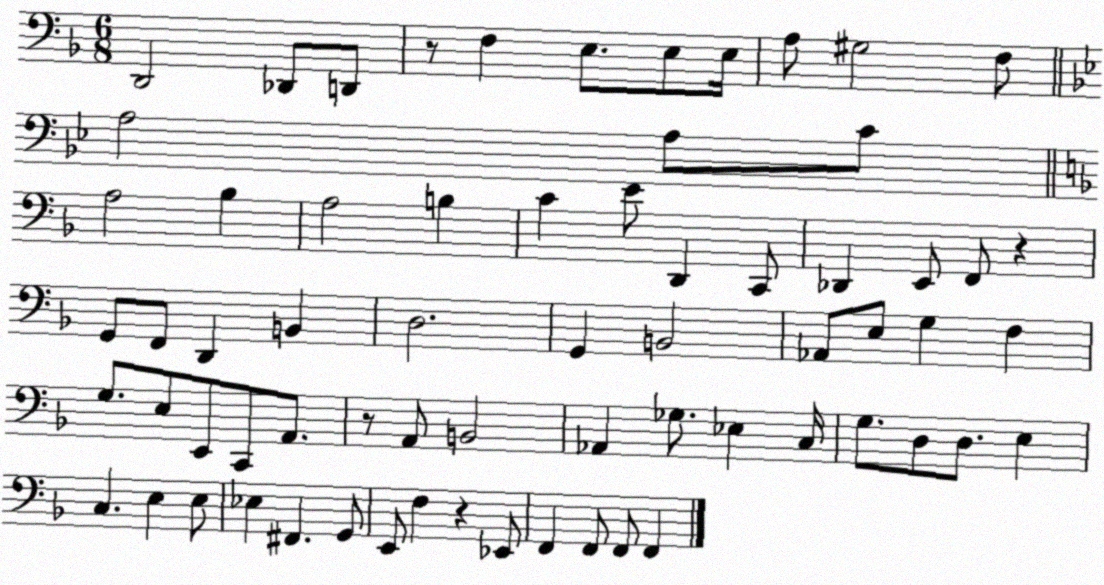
X:1
T:
M:6/8
L:1/8
K:F clef=bass
D,,4 _D,, =D,, | z F,2 E,3/2 E, E,/2 | A, ^G,4 F, ||
K:Gm clef=bass
A,4 A, C ||
K:Dm clef=bass
A,4 B,2 | A,4 =B,2 | C2 E D,,2 C,, | _D,,2 E,, F,, z2 |
G,, F,, D,,2 =B,,2 | D,6 | G,,2 =B,,4 | _A,, E, G,2 F,2 |
G,3/2 E, E,, C,, A,,3/2 | z A,, =B,,4 | _A,,2 _G,3/2 _E,2 C,/2 | G,3/2 D, D,3/2 E,2 |
C,3 E,2 E, | _E,2 ^F,,3 G,, | E,, F,2 z2 _E,, | F,,2 F,, F,, F,,2 |]